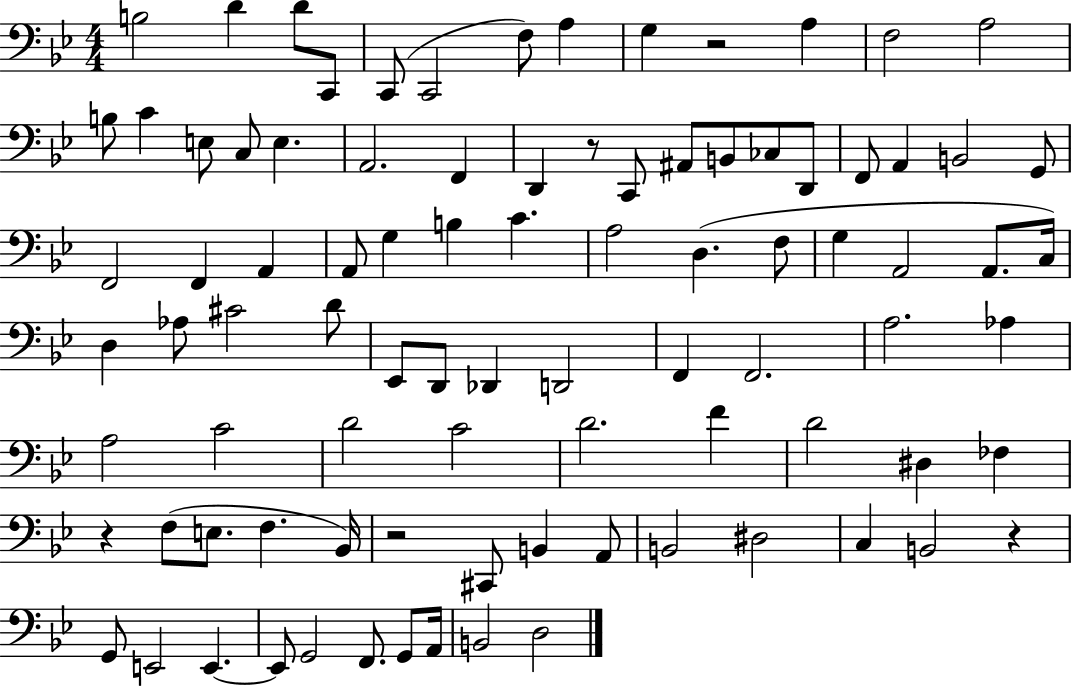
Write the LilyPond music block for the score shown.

{
  \clef bass
  \numericTimeSignature
  \time 4/4
  \key bes \major
  b2 d'4 d'8 c,8 | c,8( c,2 f8) a4 | g4 r2 a4 | f2 a2 | \break b8 c'4 e8 c8 e4. | a,2. f,4 | d,4 r8 c,8 ais,8 b,8 ces8 d,8 | f,8 a,4 b,2 g,8 | \break f,2 f,4 a,4 | a,8 g4 b4 c'4. | a2 d4.( f8 | g4 a,2 a,8. c16) | \break d4 aes8 cis'2 d'8 | ees,8 d,8 des,4 d,2 | f,4 f,2. | a2. aes4 | \break a2 c'2 | d'2 c'2 | d'2. f'4 | d'2 dis4 fes4 | \break r4 f8( e8. f4. bes,16) | r2 cis,8 b,4 a,8 | b,2 dis2 | c4 b,2 r4 | \break g,8 e,2 e,4.~ | e,8 g,2 f,8. g,8 a,16 | b,2 d2 | \bar "|."
}